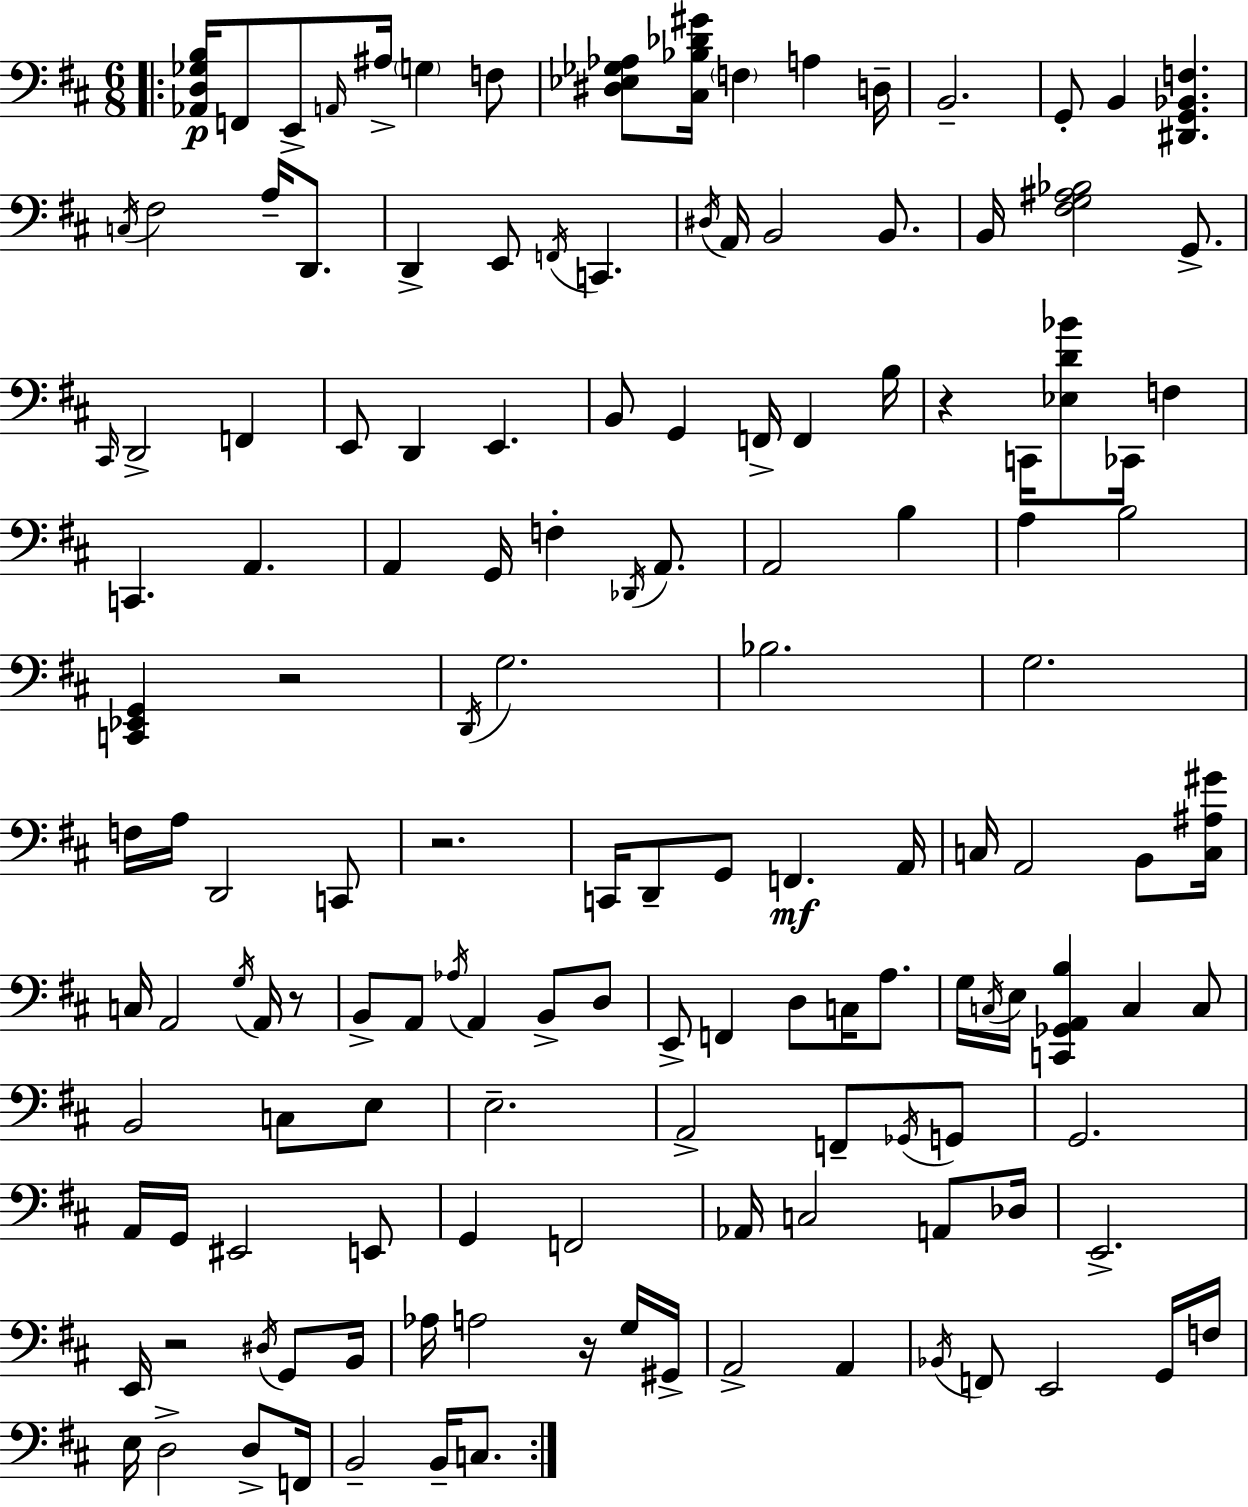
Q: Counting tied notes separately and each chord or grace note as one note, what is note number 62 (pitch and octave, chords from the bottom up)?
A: G3